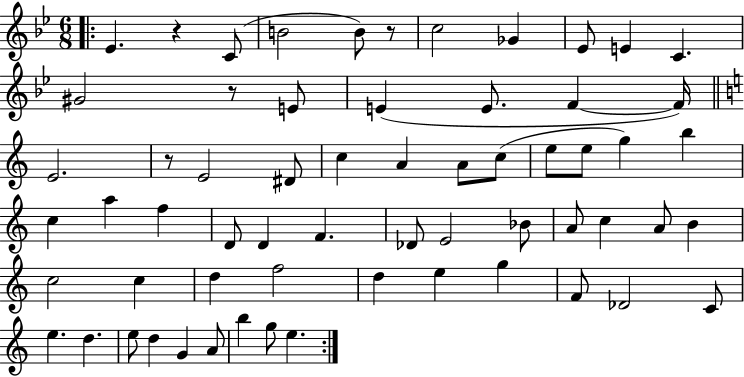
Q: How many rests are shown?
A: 4